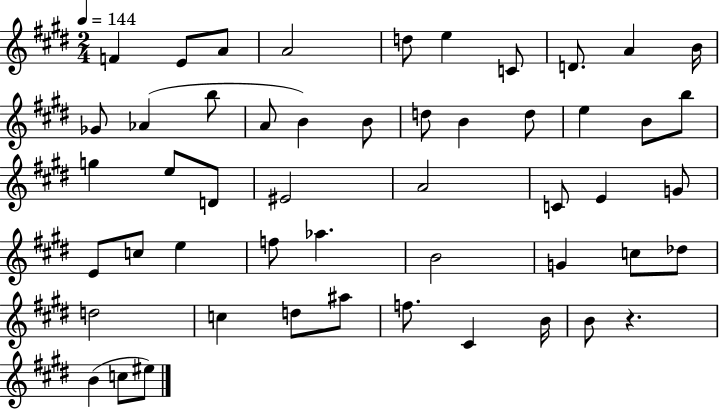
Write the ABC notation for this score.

X:1
T:
M:2/4
L:1/8
Q:1/4=144
K:E
=F2 E A | A4 | =d e2 =C | =D3/2 A2 B/2 |
_G (_A2 b | A B2) B | =d B2 =d | e2 B b |
=g2 e =D | ^E4 | A4 | =C E2 =G |
E =c e2 | =f _a3 | B4 | =G2 =c _d |
=d4 | =c2 =d ^a | =f3/2 C2 B/2 | B z3 |
(B2 =c ^e) |]